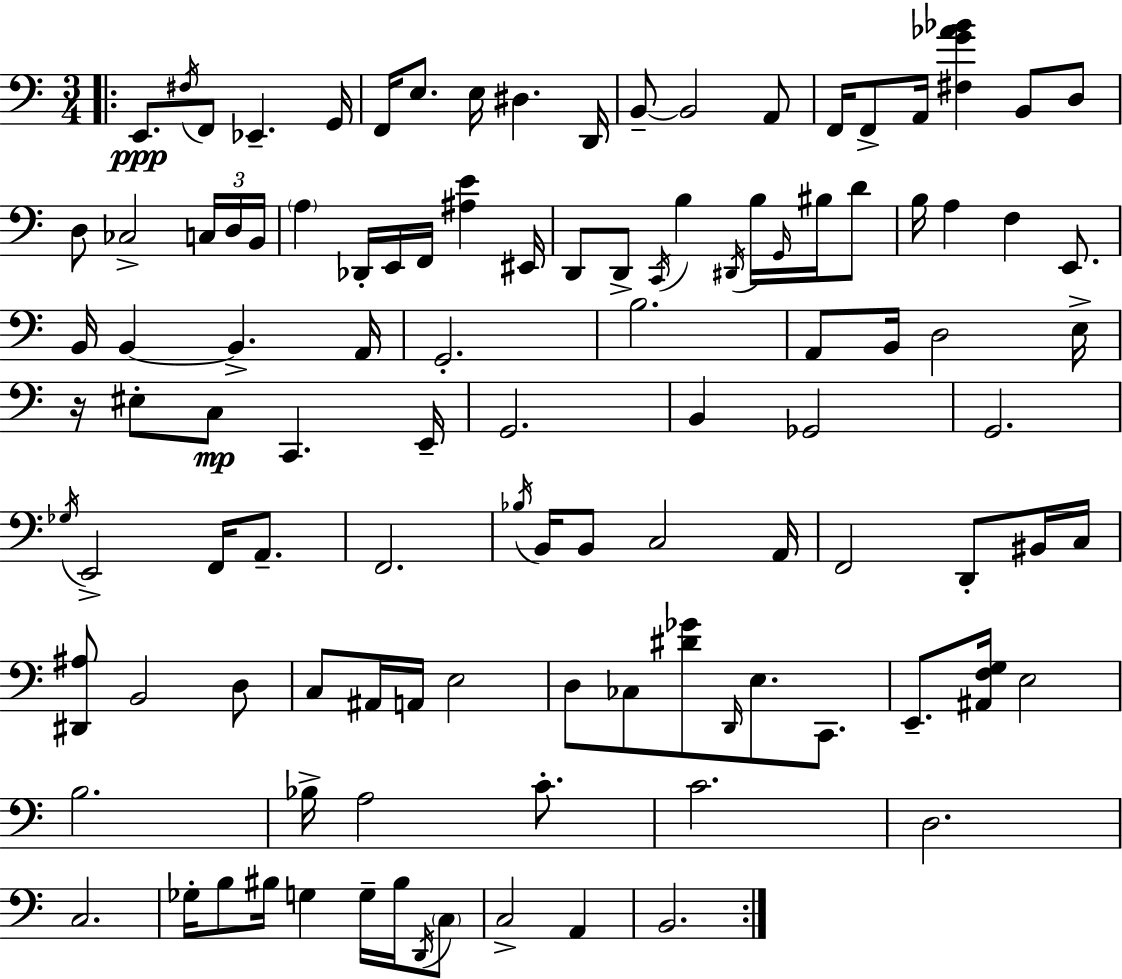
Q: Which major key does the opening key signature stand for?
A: C major